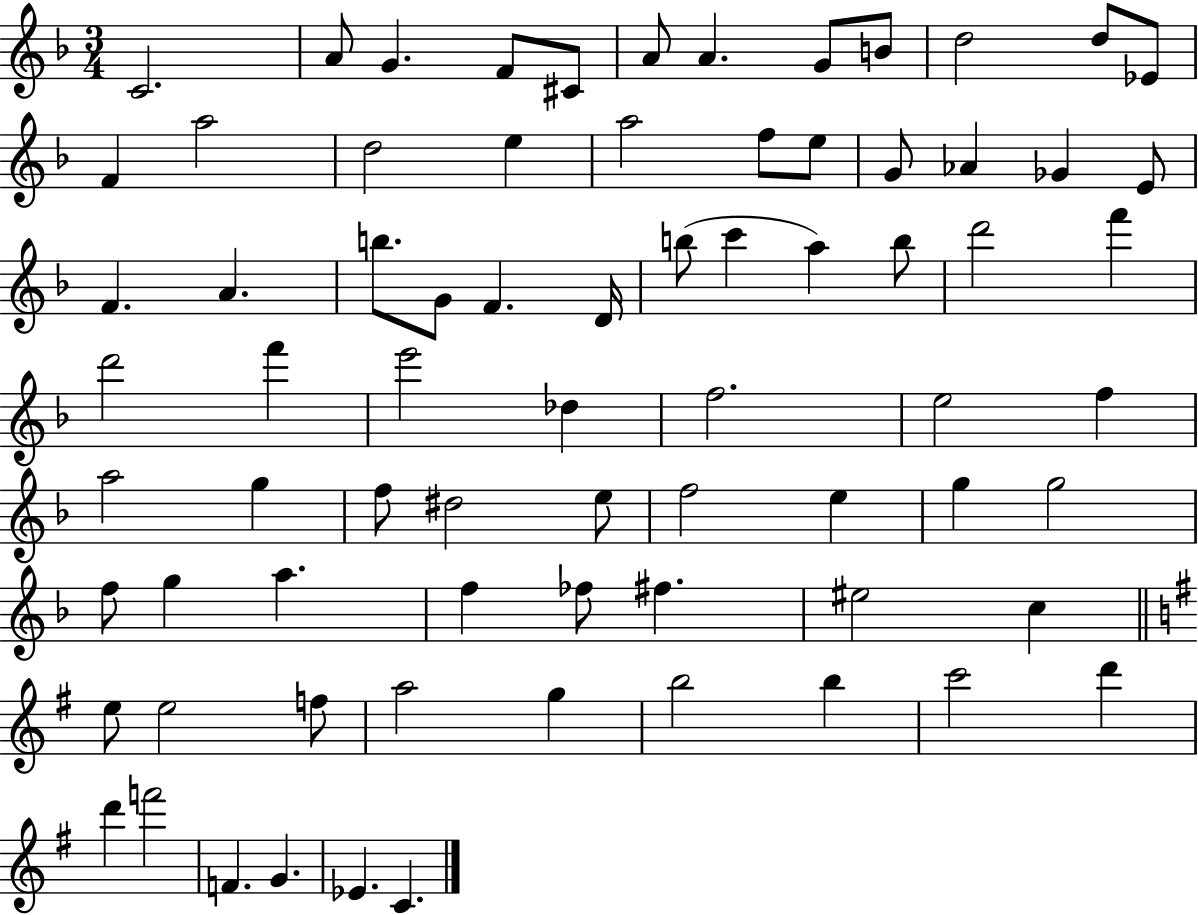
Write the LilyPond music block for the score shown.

{
  \clef treble
  \numericTimeSignature
  \time 3/4
  \key f \major
  c'2. | a'8 g'4. f'8 cis'8 | a'8 a'4. g'8 b'8 | d''2 d''8 ees'8 | \break f'4 a''2 | d''2 e''4 | a''2 f''8 e''8 | g'8 aes'4 ges'4 e'8 | \break f'4. a'4. | b''8. g'8 f'4. d'16 | b''8( c'''4 a''4) b''8 | d'''2 f'''4 | \break d'''2 f'''4 | e'''2 des''4 | f''2. | e''2 f''4 | \break a''2 g''4 | f''8 dis''2 e''8 | f''2 e''4 | g''4 g''2 | \break f''8 g''4 a''4. | f''4 fes''8 fis''4. | eis''2 c''4 | \bar "||" \break \key e \minor e''8 e''2 f''8 | a''2 g''4 | b''2 b''4 | c'''2 d'''4 | \break d'''4 f'''2 | f'4. g'4. | ees'4. c'4. | \bar "|."
}